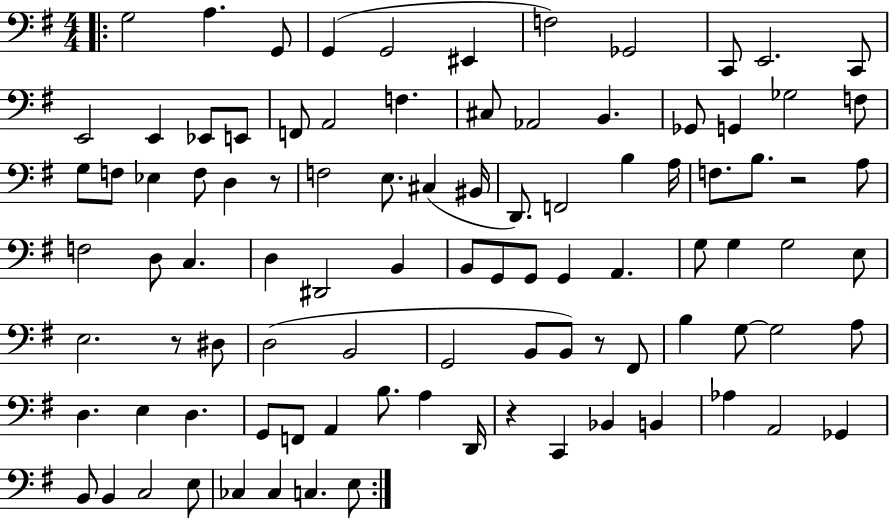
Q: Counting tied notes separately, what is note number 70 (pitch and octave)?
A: E3